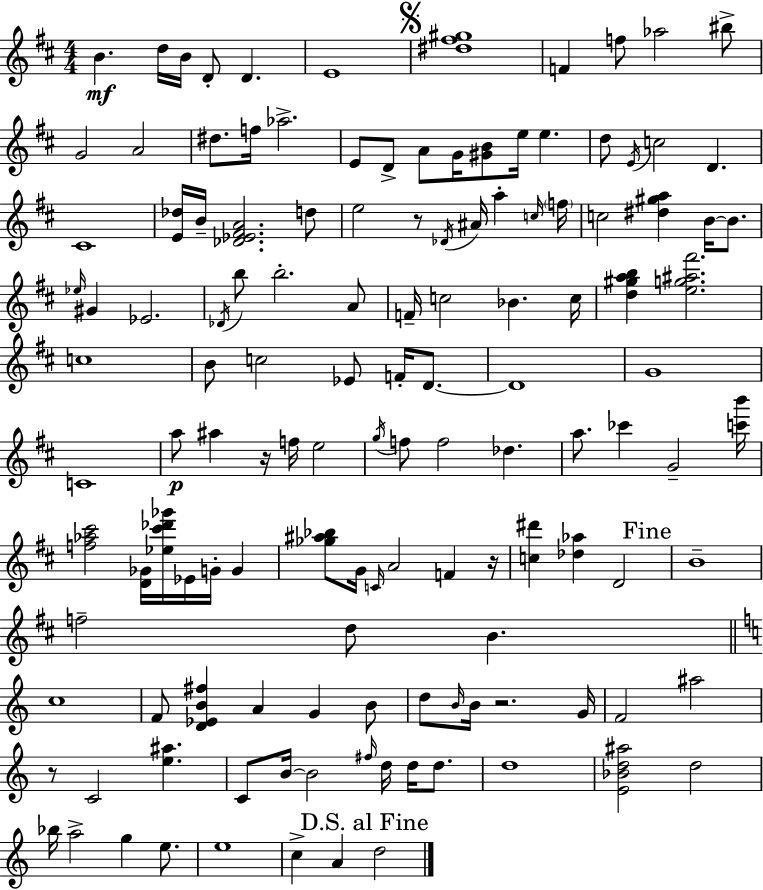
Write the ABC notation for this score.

X:1
T:
M:4/4
L:1/8
K:D
!mf!B3 d/2 B/2 .D D3 | E8 !segno!| [^df^g]8 | =F2 =f _a4 !accent!^b |
G4 A4 | ^d3/2 =f/2 !accent!_a6 | E !accent!D A G/2 [^GB] e/2 e3 | d {/E/2} =c4 D3 |
C8 | [E_d]/2 !tenuto!B/2 [_D_EFA]6 =d | e4 z {/_D/2} ^A/2 .=a2 {=c/2} =f/2 | =c4 [^d^ga]2 B/2- B3/2 |
{_e/2} ^G2 _E6 | {/_D/2} b .b6 A | !tenuto!=F/2 =c4 _B3 =c/2 | [d^gab]2 [e=g^af']6 |
=c8 | B =c4 _E .=F/2 D3/2- | D8 | G8 |
=C8 | !p!a ^a2 z/2 =f/2 e4 | {/g/2} =f =f4 _d3 | a3/2 _c'2 !tenuto!G4 [=c'b']/2 |
[=f_ac']4 [D_G]/2 [_ec'_d'_g']/2 _E/2 .=G/2 =G2 | [_g^a_b] =G/2 {=C/2} =A4 =F2 z/2 | [=c^d']2 [_d_a]2 =D4 "^Fine"| !tenuto!B8 |
!tenuto!=f4 d B3 ||
K:C
c8 | F [D_EB^f]2 A2 G2 B | d {B/2} B/2 z6 G/2 | F4 ^a4 |
z C4 [e^a]3 | C B/2- B4 {^f/2} d/2 d/2 d3/2 | d8 | [E_Bd^a]4 d4 |
_b/2 !accent!a4 g2 e3/2 | e8 | !accent!c2 A2 d4 "^D.S. al Fine"|]